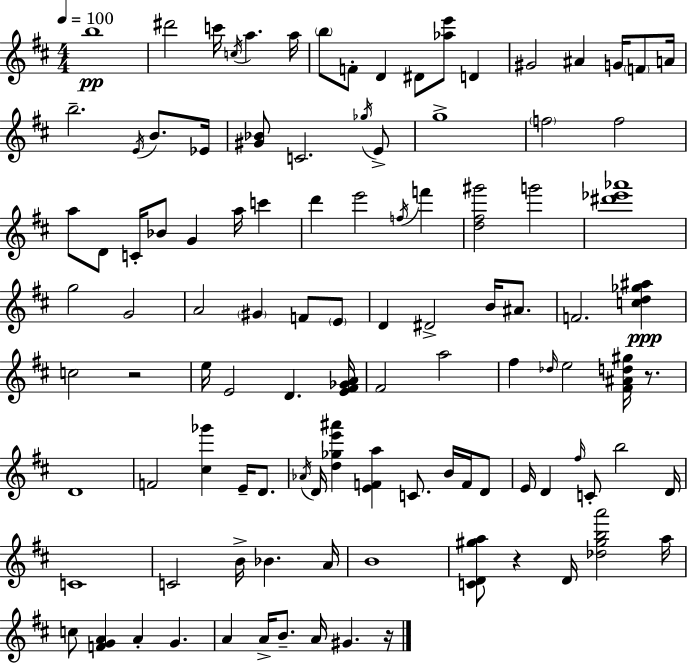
X:1
T:
M:4/4
L:1/8
Q:1/4=100
K:D
!pp!b8 | ^d'4 =c'/2 {/=c/2} a3 a/2 | b .=F D2 ^D [_ae'] =D2 | ^G4 ^A2 =G/2 =F =A/2 |
!tenuto!b6 {/E/2} B3/2 _E/2 | [^G_B] =C6 {/_g/2} !accent!E | !accent!g8 | =f4 =f4 |
a D .=C/2 _B G2 a/2 =c'2 | d'2 e'4 {/=f/2} =f'2 | [df^g']4 =g'4 | [^d'_e'_a']8 |
g4 G4 | A4 ^G2 =F E | D2 !accent!^D4 B/2 ^A3/2 | =F6 !ppp![=cd_g^a]2 |
=c4 z4 | e/2 E4 D3 [EF_GA]/2 | F4 a4 | f2 {_d/2} e4 [F^A=d^g]/2 z3/2 |
D8 | =F4 [c_g']2 !tenuto!E/2 D3/2 | {/_A/2} D/2 [d_ge'^a']2 [E=F=a]2 =C3/2 B/2 =F/2 D | E/2 D2 {f/2} .=C b4 D/2 |
=C8 | =C4 !accent!B/2 _B3 A/2 | B8 | [=CD^ga] z2 D/2 [_d^gba']4 a/2 |
=c [=FGA]2 .A2 G3 | A2 !accent!A/2 !tenuto!B3/2 A/2 ^G3 z/2 |]